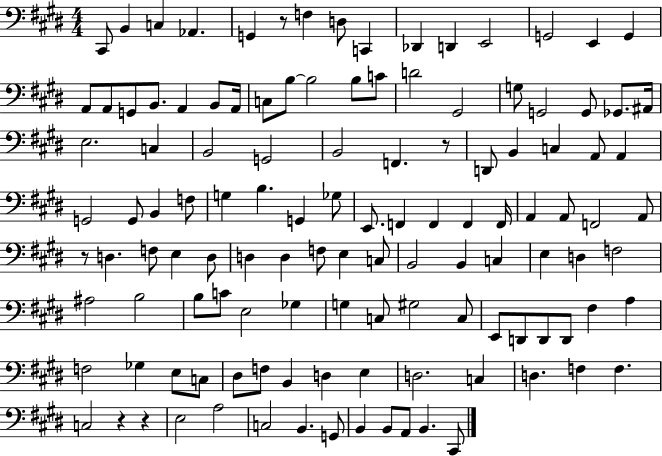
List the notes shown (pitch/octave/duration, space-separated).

C#2/e B2/q C3/q Ab2/q. G2/q R/e F3/q D3/e C2/q Db2/q D2/q E2/h G2/h E2/q G2/q A2/e A2/e G2/e B2/e. A2/q B2/e A2/s C3/e B3/e B3/h B3/e C4/e D4/h G#2/h G3/e G2/h G2/e Gb2/e. A#2/s E3/h. C3/q B2/h G2/h B2/h F2/q. R/e D2/e B2/q C3/q A2/e A2/q G2/h G2/e B2/q F3/e G3/q B3/q. G2/q Gb3/e E2/e. F2/q F2/q F2/q F2/s A2/q A2/e F2/h A2/e R/e D3/q. F3/e E3/q D3/e D3/q D3/q F3/e E3/q C3/e B2/h B2/q C3/q E3/q D3/q F3/h A#3/h B3/h B3/e C4/e E3/h Gb3/q G3/q C3/e G#3/h C3/e E2/e D2/e D2/e D2/e F#3/q A3/q F3/h Gb3/q E3/e C3/e D#3/e F3/e B2/q D3/q E3/q D3/h. C3/q D3/q. F3/q F3/q. C3/h R/q R/q E3/h A3/h C3/h B2/q. G2/e B2/q B2/e A2/e B2/q. C#2/e